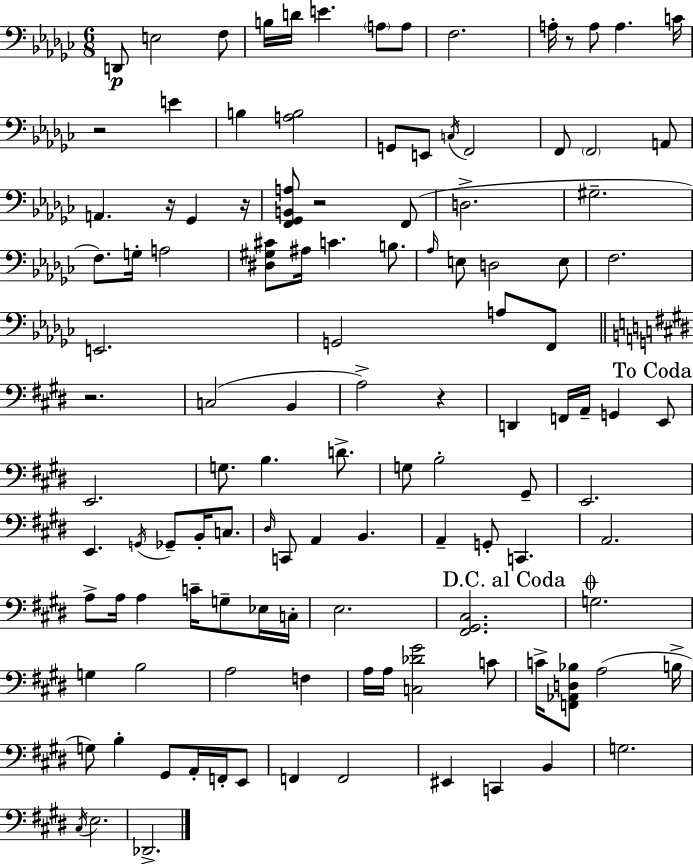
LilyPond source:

{
  \clef bass
  \numericTimeSignature
  \time 6/8
  \key ees \minor
  d,8\p e2 f8 | b16 d'16 e'4. \parenthesize a8 a8 | f2. | a16-. r8 a8 a4. c'16 | \break r2 e'4 | b4 <a b>2 | g,8 e,8 \acciaccatura { c16 } f,2 | f,8 \parenthesize f,2 a,8 | \break a,4. r16 ges,4 r16 | <f, ges, b, a>8 r2 f,8( | d2.-> | gis2.-- | \break f8.) g16-. a2 | <dis gis cis'>8 ais16 c'4. b8. | \grace { aes16 } e8 d2 e8 | f2. | \break e,2. | g,2 a8 f,8 | \bar "||" \break \key e \major r2. | c2( b,4 | a2->) r4 | d,4 f,16 a,16-- g,4 e,8 | \break \once \override Score.RehearsalMark.break-visibility = #begin-of-line-invisible \once \override Score.RehearsalMark.self-alignment-X = #RIGHT \mark "To Coda" e,2. | g8. b4. d'8.-> | g8 b2-. gis,8-- | e,2. | \break e,4. \acciaccatura { g,16 } ges,8-- b,16-. c8. | \grace { dis16 } c,8 a,4 b,4. | a,4-- g,8-. c,4. | a,2. | \break a8-> a16 a4 c'16-- g8-- ees16 c16-. | e2. | <fis, gis, cis>2. | \once \override Score.RehearsalMark.break-visibility = #begin-of-line-invisible \once \override Score.RehearsalMark.self-alignment-X = #RIGHT \mark "D.C. al Coda" <>^\markup { \musicglyph "scripts.coda" } g2. | \break g4 b2 | a2 f4 | a16 a16 <c des' gis'>2 c'8 | c'16-> <f, aes, d bes>8 a2( b16-> | \break g8) b4-. gis,8 a,16-. f,16-. e,8 | f,4 f,2 | eis,4 c,4 b,4 | g2. | \break \acciaccatura { cis16 } e2. | des,2.-> | \bar "|."
}